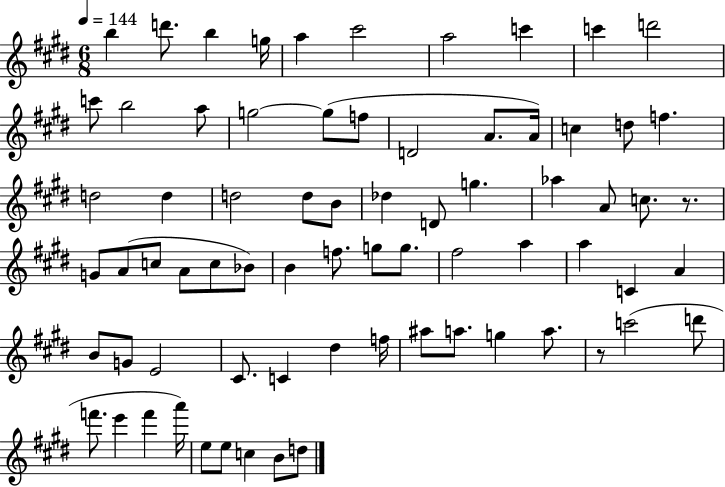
X:1
T:
M:6/8
L:1/8
Q:1/4=144
K:E
b2 =d'3/2 b2 =g/2 | a2 c'4 | a4 =c'2 | =c'2 =d'4 |
=c' b4 a | =g4- (=g =f | =D4 A3/2 A/2) | =c2 =d =f3 |
=d4 =d2 | =d4 =d B | _d2 =D =g3 | _a2 =A =c3/2 z3/2 |
=G (A =c A =c _B) | B2 =f3/2 =g =g3/2 | f4 a2 | a2 =C2 A2 |
B =G E4 | C3/2 =C2 d2 =f/2 | ^a =a3/2 =g2 =a3/2 | z (=c'4 =d' |
=f'3/2 e'2 =f'2 a'/2) | e e =c2 B =d |]